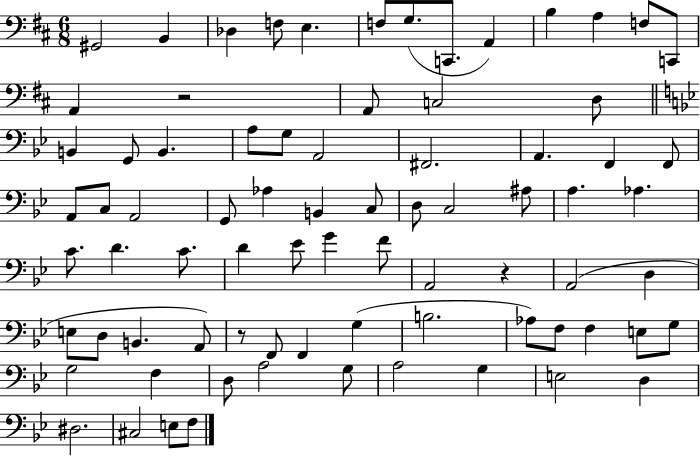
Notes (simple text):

G#2/h B2/q Db3/q F3/e E3/q. F3/e G3/e. C2/e. A2/q B3/q A3/q F3/e C2/e A2/q R/h A2/e C3/h D3/e B2/q G2/e B2/q. A3/e G3/e A2/h F#2/h. A2/q. F2/q F2/e A2/e C3/e A2/h G2/e Ab3/q B2/q C3/e D3/e C3/h A#3/e A3/q. Ab3/q. C4/e. D4/q. C4/e. D4/q Eb4/e G4/q F4/e A2/h R/q A2/h D3/q E3/e D3/e B2/q. A2/e R/e F2/e F2/q G3/q B3/h. Ab3/e F3/e F3/q E3/e G3/e G3/h F3/q D3/e A3/h G3/e A3/h G3/q E3/h D3/q D#3/h. C#3/h E3/e F3/e